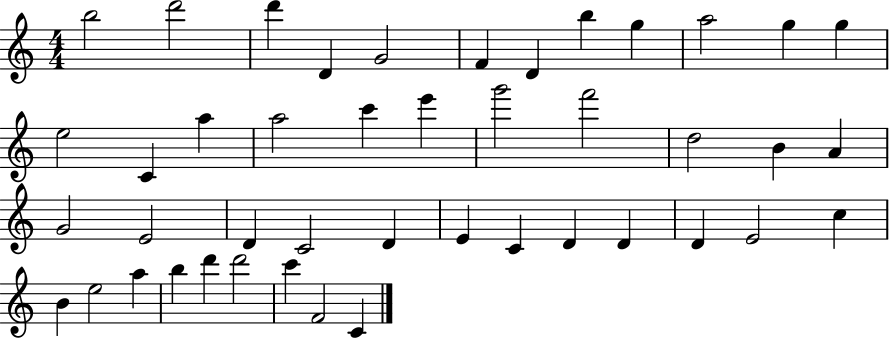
B5/h D6/h D6/q D4/q G4/h F4/q D4/q B5/q G5/q A5/h G5/q G5/q E5/h C4/q A5/q A5/h C6/q E6/q G6/h F6/h D5/h B4/q A4/q G4/h E4/h D4/q C4/h D4/q E4/q C4/q D4/q D4/q D4/q E4/h C5/q B4/q E5/h A5/q B5/q D6/q D6/h C6/q F4/h C4/q